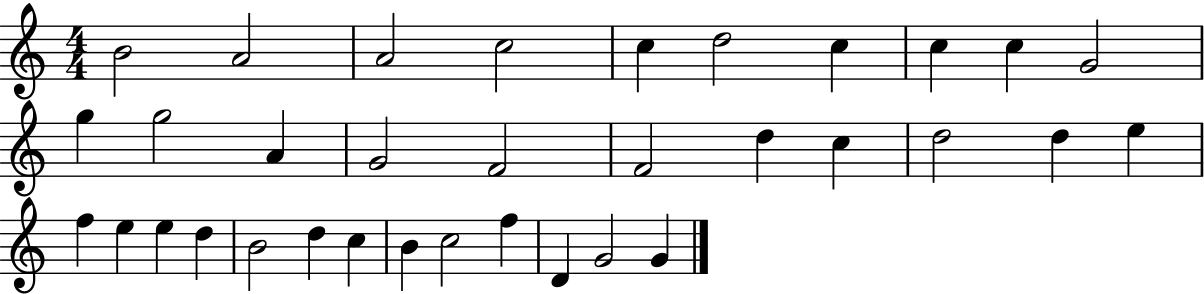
{
  \clef treble
  \numericTimeSignature
  \time 4/4
  \key c \major
  b'2 a'2 | a'2 c''2 | c''4 d''2 c''4 | c''4 c''4 g'2 | \break g''4 g''2 a'4 | g'2 f'2 | f'2 d''4 c''4 | d''2 d''4 e''4 | \break f''4 e''4 e''4 d''4 | b'2 d''4 c''4 | b'4 c''2 f''4 | d'4 g'2 g'4 | \break \bar "|."
}